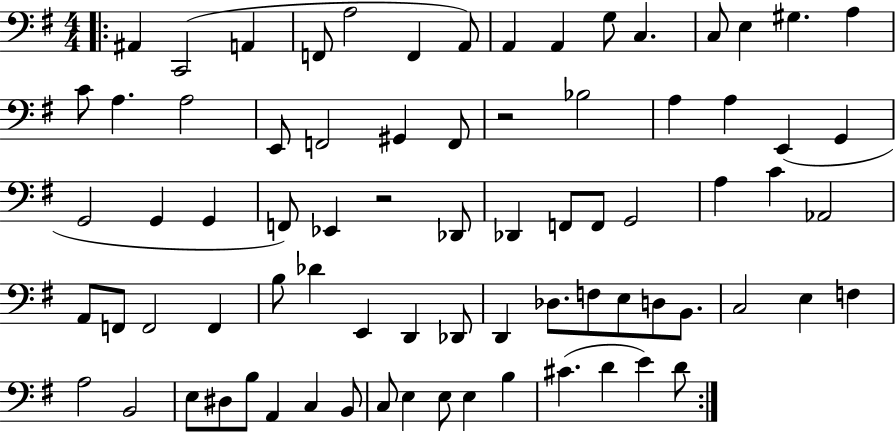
X:1
T:
M:4/4
L:1/8
K:G clef=bass
|: ^A,,2 (C,,4 =A,,2 | =F,, A,4 =F,,2 A,,) | A,,2 A,,2 G, C,3 | C, E,2 ^G,3 A,2 |
C A,3 A,4 | E,, =F,,4 ^G,,2 =F,, | z4 _B,4 | A,2 A,2 (E,,2 G,,2 |
G,,4 G,,2 G,,2 | =F,,) _E,,2 z4 _D,, | _D,,2 =F,, =F,, G,,4 | A,2 C2 _A,,4 |
A,, =F,, =F,,4 =F,,2 | B, _D2 E,,2 =D,,2 _D,, | D,,2 _D,3/2 =F, E, =D, B,,3/2 | C,4 E,2 =F,2 |
A,4 B,,4 | E, ^D, B, A,,2 C,2 B,, | C, E,2 E, E,2 B,2 | (^C3 D2 E2) D :|